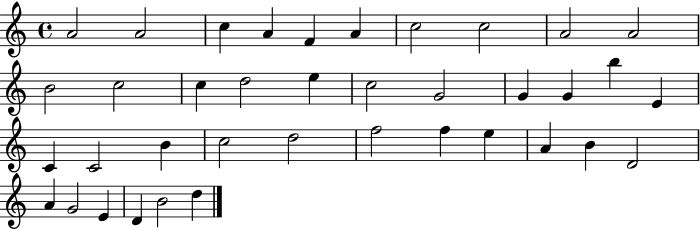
{
  \clef treble
  \time 4/4
  \defaultTimeSignature
  \key c \major
  a'2 a'2 | c''4 a'4 f'4 a'4 | c''2 c''2 | a'2 a'2 | \break b'2 c''2 | c''4 d''2 e''4 | c''2 g'2 | g'4 g'4 b''4 e'4 | \break c'4 c'2 b'4 | c''2 d''2 | f''2 f''4 e''4 | a'4 b'4 d'2 | \break a'4 g'2 e'4 | d'4 b'2 d''4 | \bar "|."
}